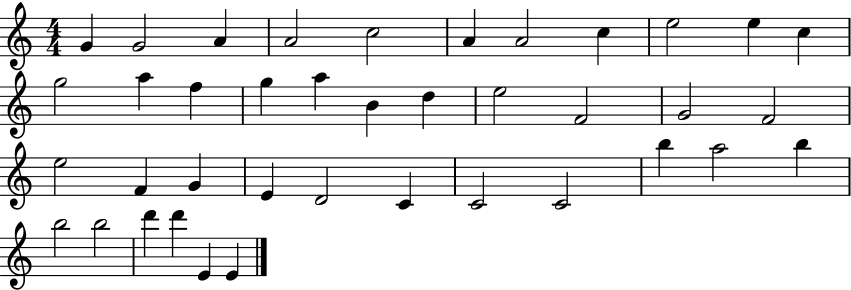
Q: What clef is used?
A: treble